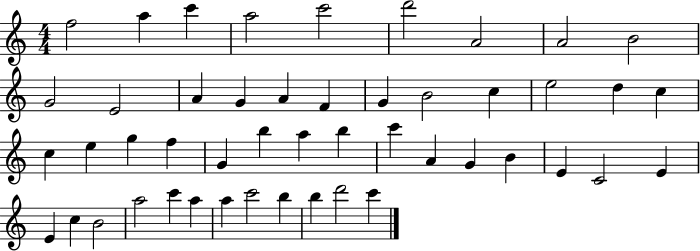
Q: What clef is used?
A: treble